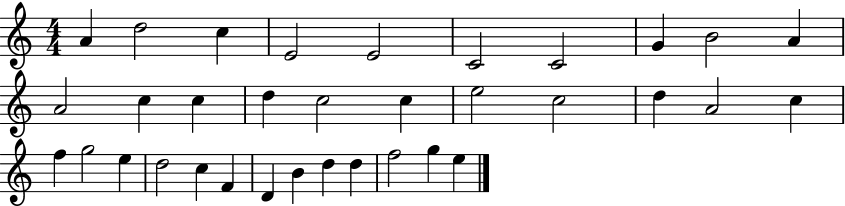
A4/q D5/h C5/q E4/h E4/h C4/h C4/h G4/q B4/h A4/q A4/h C5/q C5/q D5/q C5/h C5/q E5/h C5/h D5/q A4/h C5/q F5/q G5/h E5/q D5/h C5/q F4/q D4/q B4/q D5/q D5/q F5/h G5/q E5/q